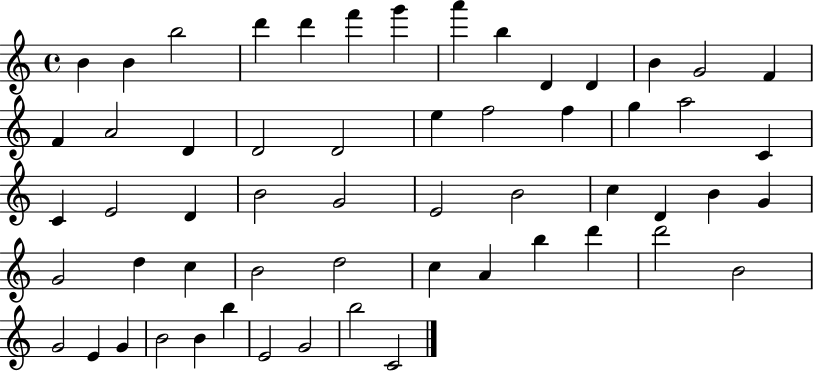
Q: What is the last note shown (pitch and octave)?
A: C4